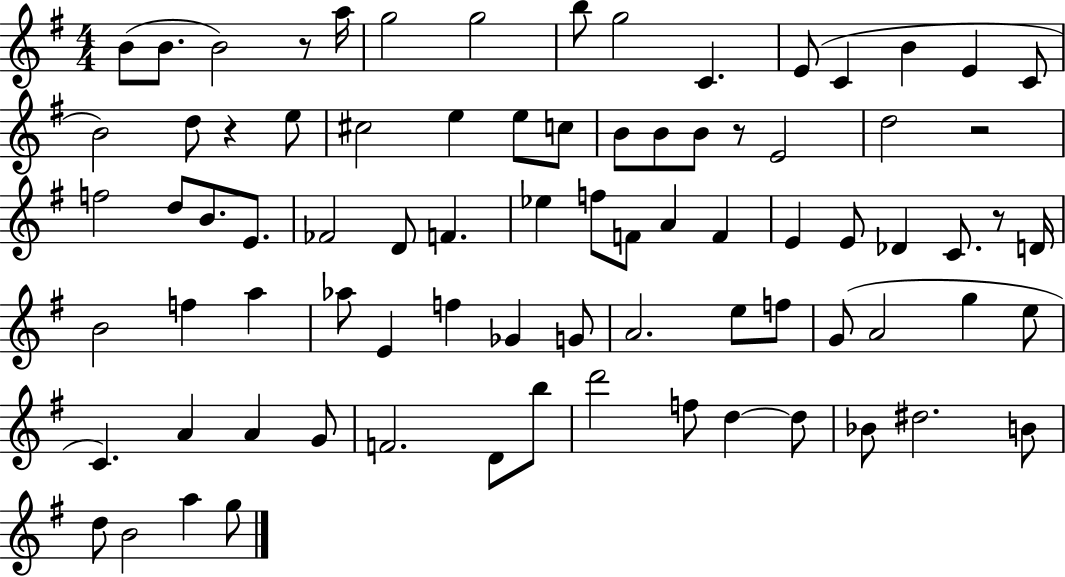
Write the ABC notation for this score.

X:1
T:
M:4/4
L:1/8
K:G
(B B3/2 B4) z a/2 | g4 g4 | b g4 C3 | (E C2 B2 E2 C |
B4) d z2 e | ^c4 e2 e =c | B B B z E4 | d4 z4 |
=f4 d B3/2 E3/2 | _F4 D =F3 | _e2 =f =F A2 =F2 | E2 E _D2 C3/2 z =D/2 |
B4 =f2 a2 | _a E2 =f2 _G2 =G | A6 e =f | (G A4 g2 e |
C3) A2 A2 G | =F6 D b | d'4 =f d2- d | _B ^d6 =B |
d B4 a2 g |]